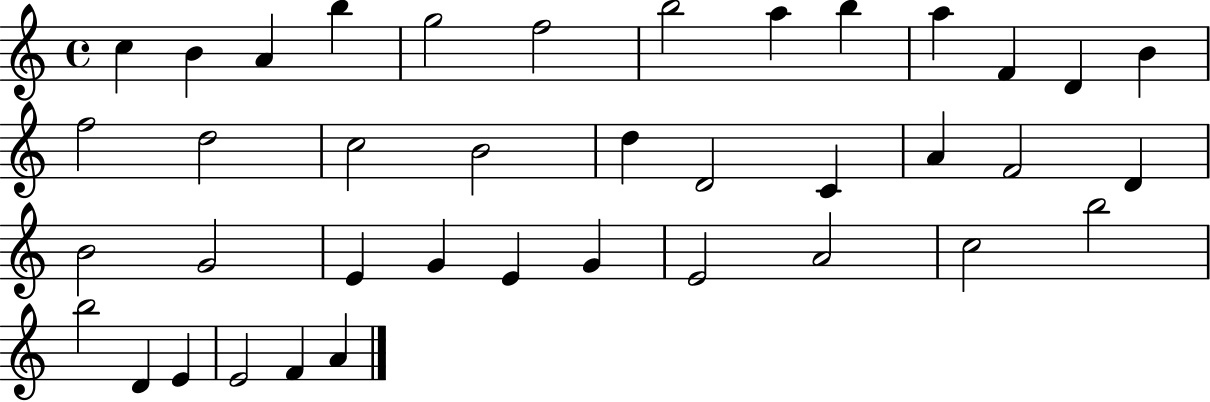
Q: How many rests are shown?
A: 0